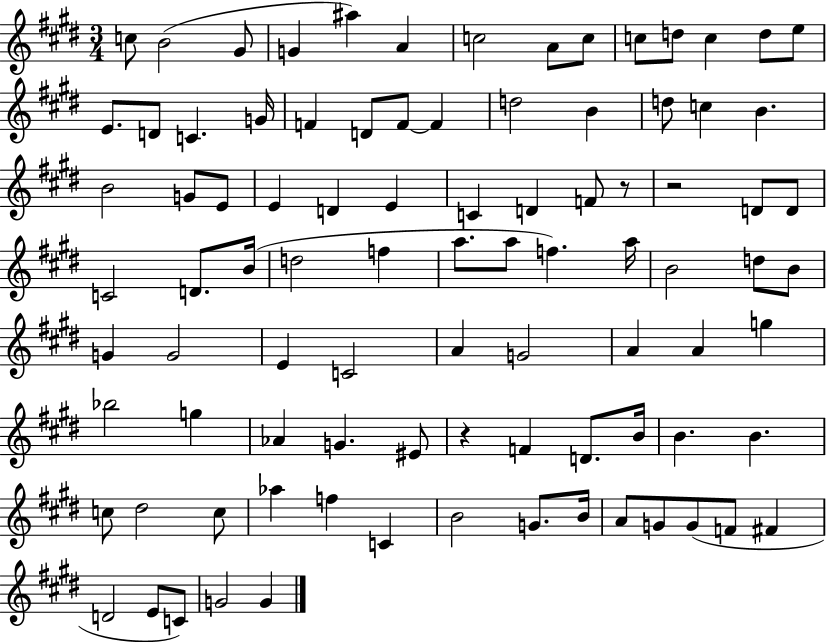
{
  \clef treble
  \numericTimeSignature
  \time 3/4
  \key e \major
  c''8 b'2( gis'8 | g'4 ais''4) a'4 | c''2 a'8 c''8 | c''8 d''8 c''4 d''8 e''8 | \break e'8. d'8 c'4. g'16 | f'4 d'8 f'8~ f'4 | d''2 b'4 | d''8 c''4 b'4. | \break b'2 g'8 e'8 | e'4 d'4 e'4 | c'4 d'4 f'8 r8 | r2 d'8 d'8 | \break c'2 d'8. b'16( | d''2 f''4 | a''8. a''8 f''4.) a''16 | b'2 d''8 b'8 | \break g'4 g'2 | e'4 c'2 | a'4 g'2 | a'4 a'4 g''4 | \break bes''2 g''4 | aes'4 g'4. eis'8 | r4 f'4 d'8. b'16 | b'4. b'4. | \break c''8 dis''2 c''8 | aes''4 f''4 c'4 | b'2 g'8. b'16 | a'8 g'8 g'8( f'8 fis'4 | \break d'2 e'8 c'8) | g'2 g'4 | \bar "|."
}